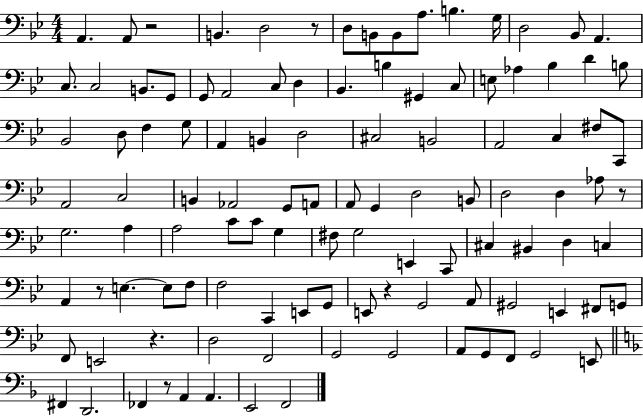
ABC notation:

X:1
T:
M:4/4
L:1/8
K:Bb clef=bass
A,,3 A,, z4 | =B,,3 D,4 z | D, =B,, =B,, A,3/2 =B,3 G,/2 | D,4 B,, A,,3 |
C,3/2 C,4 =B,,3/2 G,, | G,, A,,4 C, D,2 | B,,3 =B,2 ^G,,2 C, | =E, _A,2 B,2 D2 =B, |
B,,4 D, F,2 G, | A,,2 =B,,2 D,4 | ^C,4 =B,,4 | A,,4 C,2 ^F, C,, |
A,,4 C,4 | =B,,2 _A,,4 G,, =A,, | A,, G,,2 D,4 =B,, | D,4 D,2 _A, z |
G,6 A,2 | A,4 C C G,2 | ^F, G,4 =E,,2 C,, | ^C,2 ^B,,2 D,2 =C,2 |
A,,2 z =E,3- =E, F, | F,4 C,,2 =E,, G,, | =E,, z2 G,,4 A,, | ^G,,4 =E,,2 ^F,, =G,, |
F,, =E,,4 z3 | D,4 F,,4 | G,,4 G,,4 | A,, G,, F,, G,,4 =E,, ||
K:F clef=bass
^F,,2 D,,6 | _F,,2 z A,,2 A,,3 | E,,4 F,,4 |]